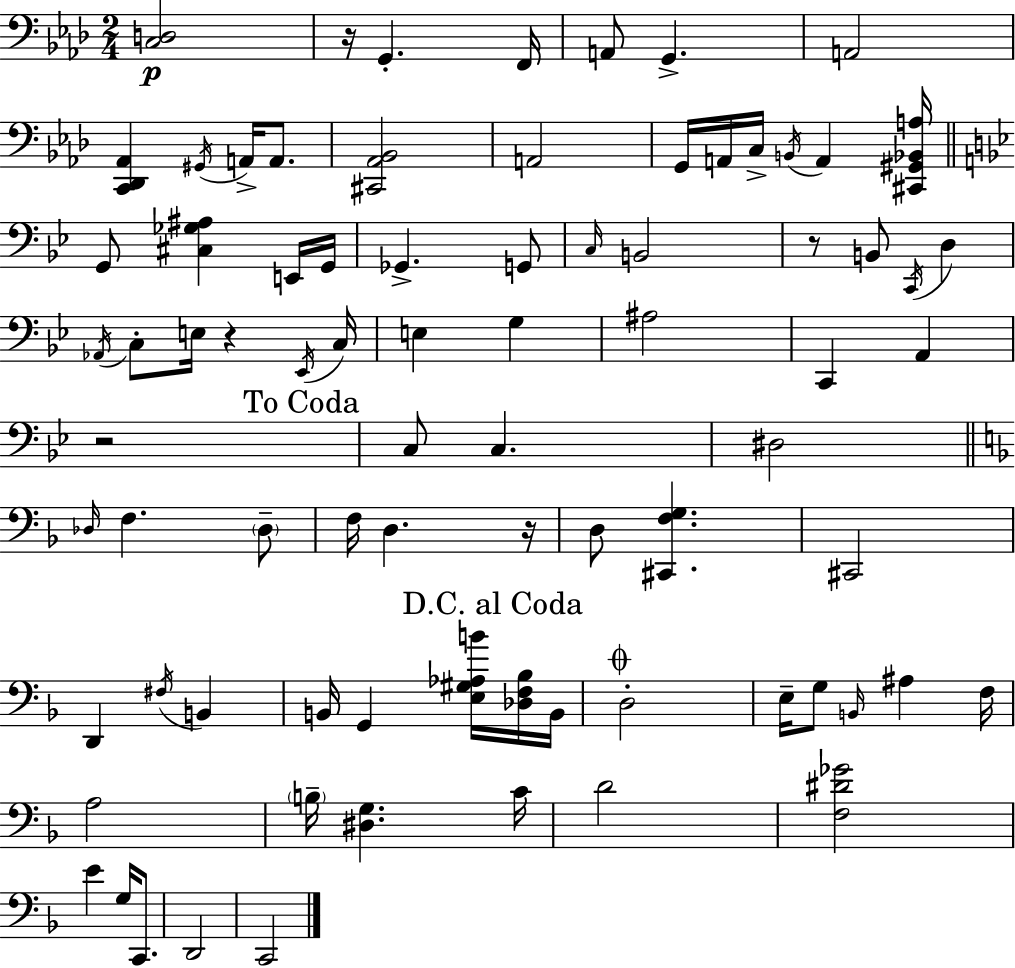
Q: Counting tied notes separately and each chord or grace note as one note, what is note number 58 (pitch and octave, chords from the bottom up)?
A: B2